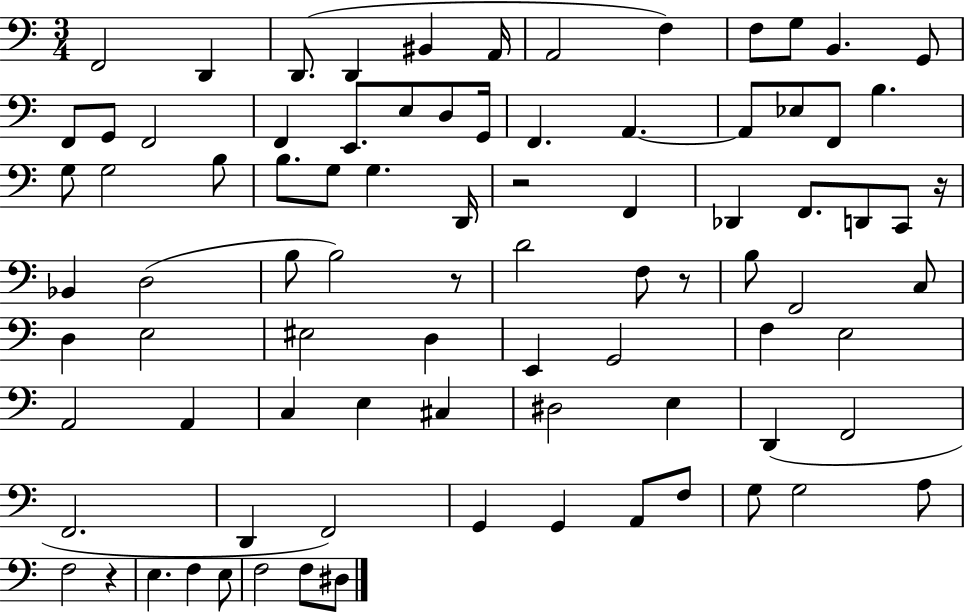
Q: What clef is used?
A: bass